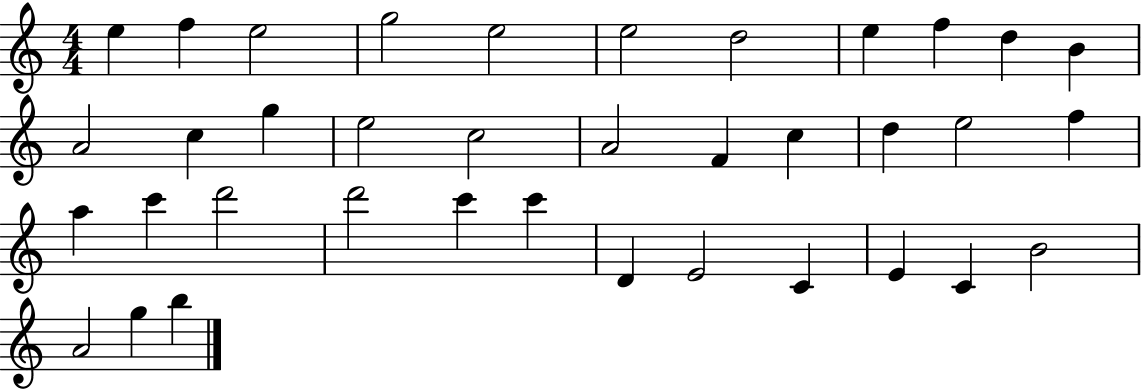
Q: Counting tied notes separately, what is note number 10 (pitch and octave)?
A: D5